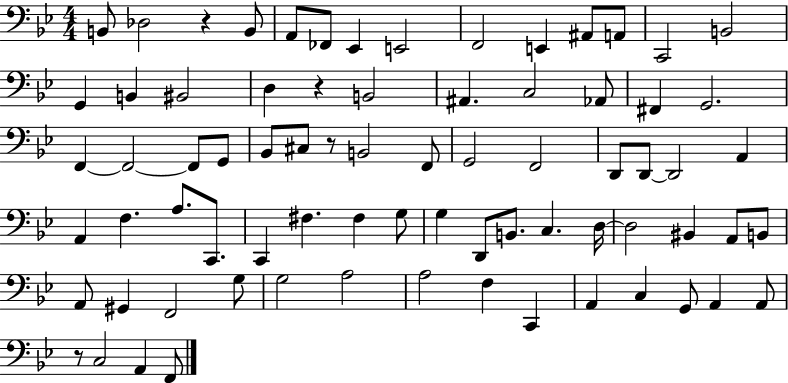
{
  \clef bass
  \numericTimeSignature
  \time 4/4
  \key bes \major
  b,8 des2 r4 b,8 | a,8 fes,8 ees,4 e,2 | f,2 e,4 ais,8 a,8 | c,2 b,2 | \break g,4 b,4 bis,2 | d4 r4 b,2 | ais,4. c2 aes,8 | fis,4 g,2. | \break f,4~ f,2~ f,8 g,8 | bes,8 cis8 r8 b,2 f,8 | g,2 f,2 | d,8 d,8~ d,2 a,4 | \break a,4 f4. a8. c,8. | c,4 fis4. fis4 g8 | g4 d,8 b,8. c4. d16~ | d2 bis,4 a,8 b,8 | \break a,8 gis,4 f,2 g8 | g2 a2 | a2 f4 c,4 | a,4 c4 g,8 a,4 a,8 | \break r8 c2 a,4 f,8 | \bar "|."
}